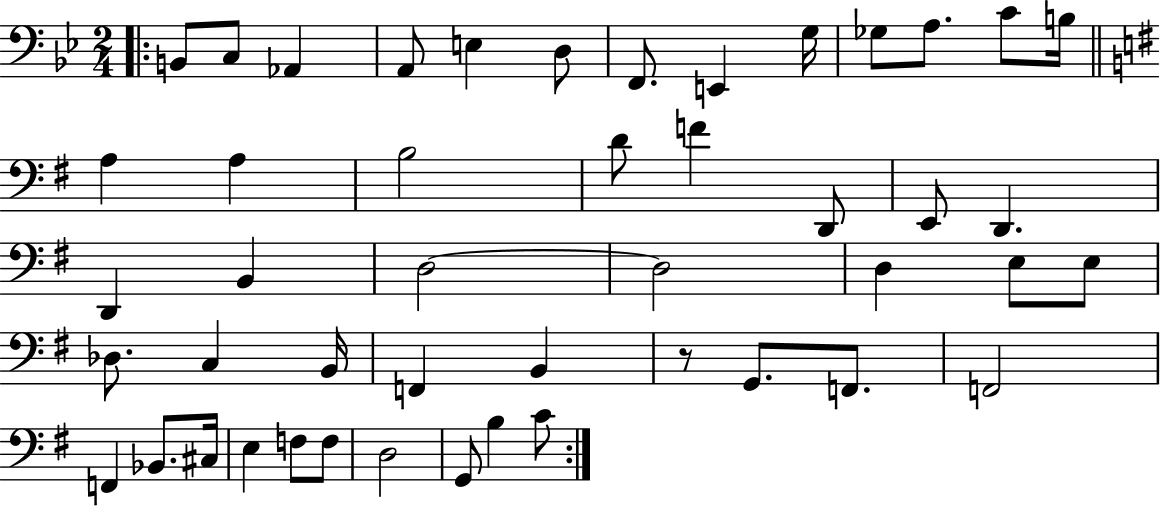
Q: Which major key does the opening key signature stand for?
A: Bb major